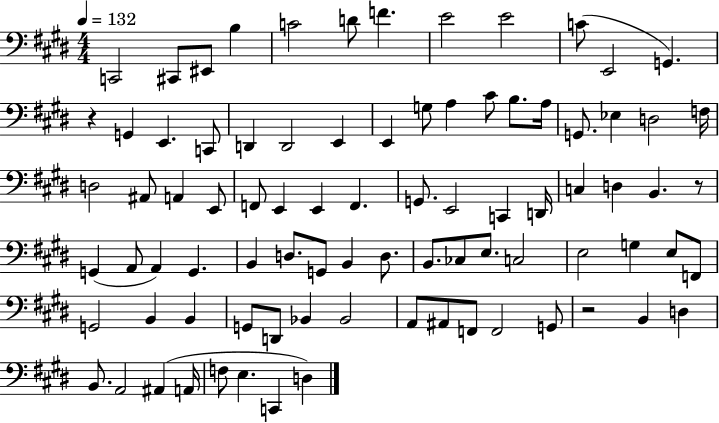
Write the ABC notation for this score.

X:1
T:
M:4/4
L:1/8
Q:1/4=132
K:E clef=bass
=C,,4 ^C,, ^E,, B,2 | =C4 =D =F3 | E4 E4 | (=C E,,4 =G,,3) |
z2 =G,,2 E,,3 =C,, | =D,,2 =D,,4 E,,2 | E,,2 =G, A,2 C B,3/2 A,/2 | =G,,3/2 _E,2 =D,4 =F,/2 |
=D,4 ^A,, =A,,2 E,, | =F,, E,,2 E,,2 =F,,3 | =G,,3/2 E,,4 =C,,2 =D,,/2 | =C,2 =D,2 B,,3 z |
(=G,,2 A,, A,,2) =G,,3 | B,,2 =D,3/2 =G,, B,,2 =D,3/2 | B,,3/2 _C, E,3/2 =C,4 | E,4 =G,2 E, =F,, |
=G,,4 B,,2 B,,2 | =G,, =D,, _B,,2 _B,,4 | A,, ^A,, =F,, =F,,4 =G,, | z4 B,,2 =D,2 |
B,,3/2 A,,4 (^A,,2 =A,,/2 | =F, E,3 =C,,2 =D,2) |]